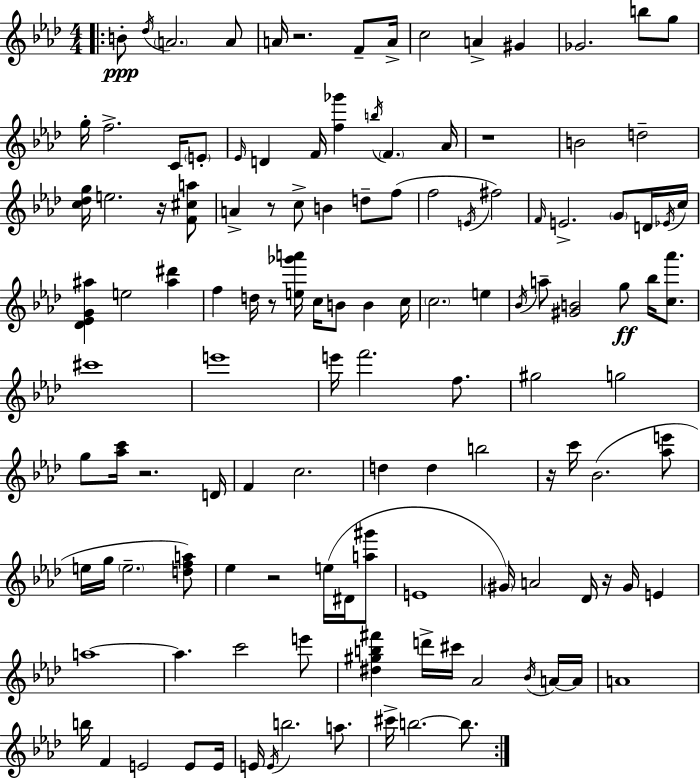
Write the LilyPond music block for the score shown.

{
  \clef treble
  \numericTimeSignature
  \time 4/4
  \key aes \major
  \repeat volta 2 { \bar ".|:" b'8-.\ppp \acciaccatura { des''16 } \parenthesize a'2. a'8 | a'16 r2. f'8-- a'16-> | c''2 a'4-> gis'4 | ges'2. b''8 g''8 | \break g''16-. f''2.-> c'16 \parenthesize e'8-. | \grace { ees'16 } d'4 f'16 <f'' ges'''>4 \acciaccatura { b''16 } \parenthesize f'4. aes'16 | r1 | b'2 d''2-- | \break <c'' des'' g''>16 e''2. r16 <f' cis'' a''>8 | a'4-> r8 c''8-> b'4 d''8-- f''8( | f''2 \acciaccatura { e'16 }) fis''2 | \grace { f'16 } e'2.-> \parenthesize g'8 d'16 \acciaccatura { ees'16 } c''16 | \break <des' ees' g' ais''>4 e''2 <ais'' dis'''>4 | f''4 d''16 r8 <e'' ges''' a'''>16 c''16 b'8 b'4 c''16 | \parenthesize c''2. e''4 | \acciaccatura { bes'16 } a''8-- <gis' b'>2 g''8\ff bes''16 <c'' aes'''>8. | \break cis'''1 | e'''1 | e'''16 f'''2. f''8. | gis''2 g''2 | \break g''8 <aes'' c'''>16 r2. d'16 | f'4 c''2. | d''4 d''4 b''2 | r16 c'''16 bes'2.( <aes'' e'''>8 | \break e''16 g''16 \parenthesize e''2.-- <d'' f'' a''>8) | ees''4 r2 e''16( dis'16 <a'' gis'''>8 | e'1 | \parenthesize gis'16) a'2 des'16 r16 gis'16 e'4 | \break a''1~ | a''4. c'''2 e'''8 | <dis'' gis'' b'' fis'''>4 d'''16-> cis'''16 aes'2 \acciaccatura { bes'16 } a'16~ a'16 | a'1 | \break b''16 f'4 e'2 e'8 e'16 | e'16 \acciaccatura { e'16 } b''2. a''8. | cis'''16-> b''2.~ b''8. | }
}